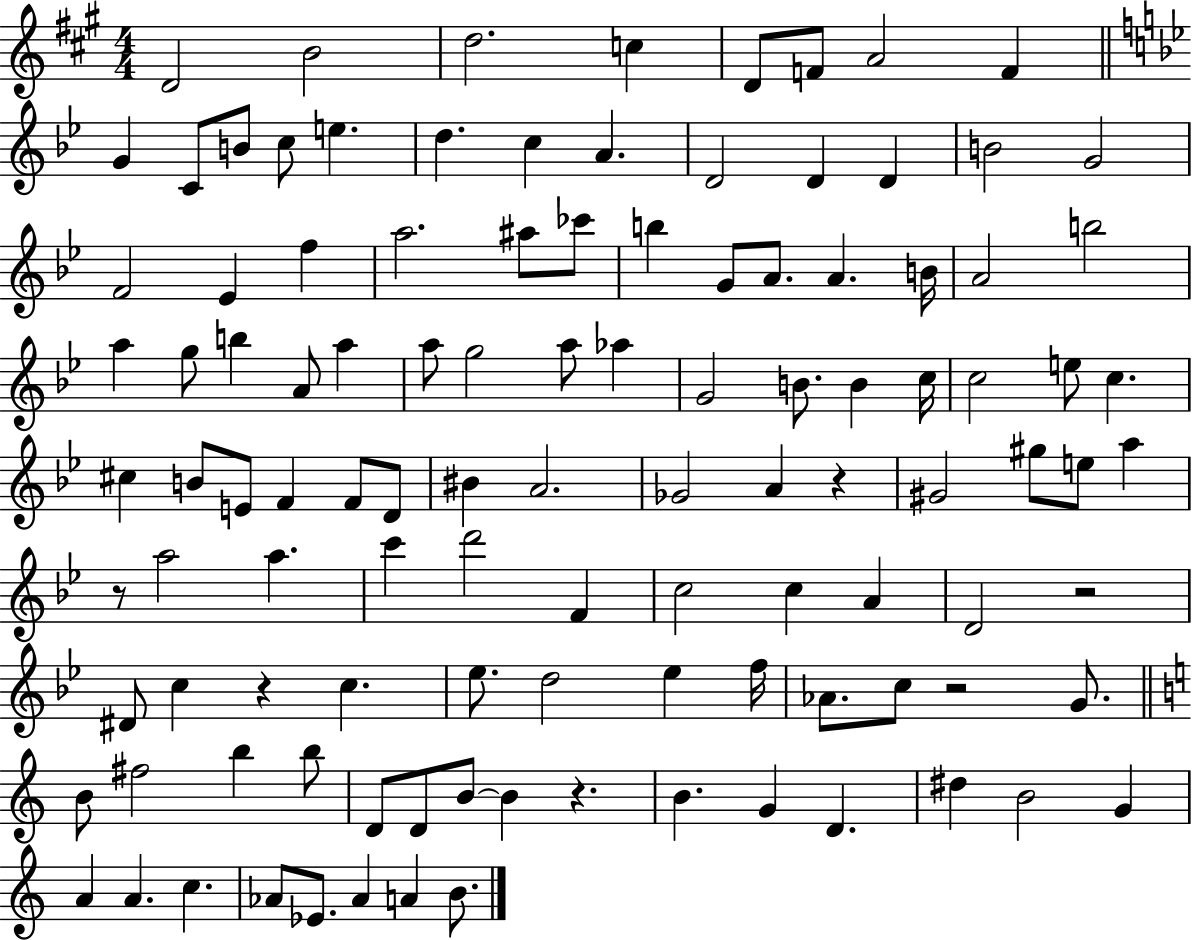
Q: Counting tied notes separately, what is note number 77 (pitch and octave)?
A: Eb5